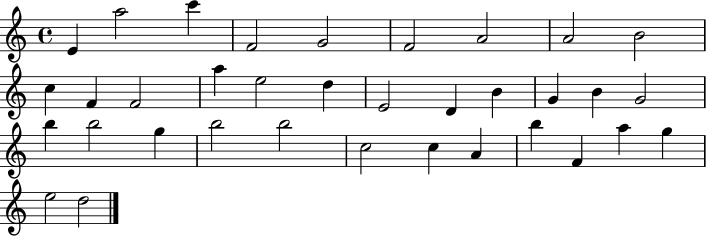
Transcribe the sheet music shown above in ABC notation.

X:1
T:
M:C
L:1/8
K:C
E2 a4 c'2 | F4 G4 | F4 A4 | A4 B4 |
c2 F2 F4 | a2 e4 d2 | E4 D2 B2 | G2 B2 G4 |
b2 b4 g2 | b4 b4 | c4 c2 A2 | b2 F2 a2 g2 |
e4 d4 |]